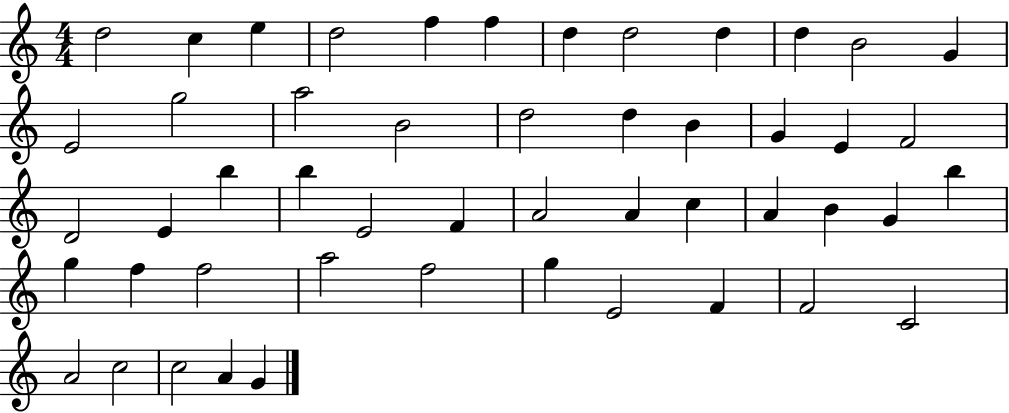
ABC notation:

X:1
T:
M:4/4
L:1/8
K:C
d4 c2 e2 | d4 f2 f2 | d2 d4 d2 | d2 B4 G2 |
E4 g4 | a4 B4 | d4 d2 B2 | G2 E2 F4 |
D4 E2 b2 | b2 E4 F2 | A4 A2 c2 | A2 B2 G2 b2 |
g2 f2 f4 | a4 f4 | g2 E4 F2 | F4 C4 |
A4 c4 | c4 A2 G2 |]